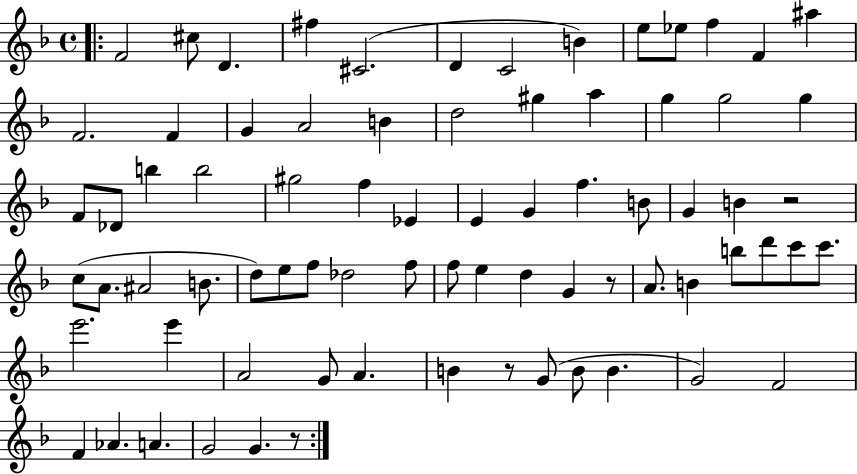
{
  \clef treble
  \time 4/4
  \defaultTimeSignature
  \key f \major
  \repeat volta 2 { \bar ".|:" f'2 cis''8 d'4. | fis''4 cis'2.( | d'4 c'2 b'4) | e''8 ees''8 f''4 f'4 ais''4 | \break f'2. f'4 | g'4 a'2 b'4 | d''2 gis''4 a''4 | g''4 g''2 g''4 | \break f'8 des'8 b''4 b''2 | gis''2 f''4 ees'4 | e'4 g'4 f''4. b'8 | g'4 b'4 r2 | \break c''8( a'8. ais'2 b'8. | d''8) e''8 f''8 des''2 f''8 | f''8 e''4 d''4 g'4 r8 | a'8. b'4 b''8 d'''8 c'''8 c'''8. | \break e'''2. e'''4 | a'2 g'8 a'4. | b'4 r8 g'8( b'8 b'4. | g'2) f'2 | \break f'4 aes'4. a'4. | g'2 g'4. r8 | }
}